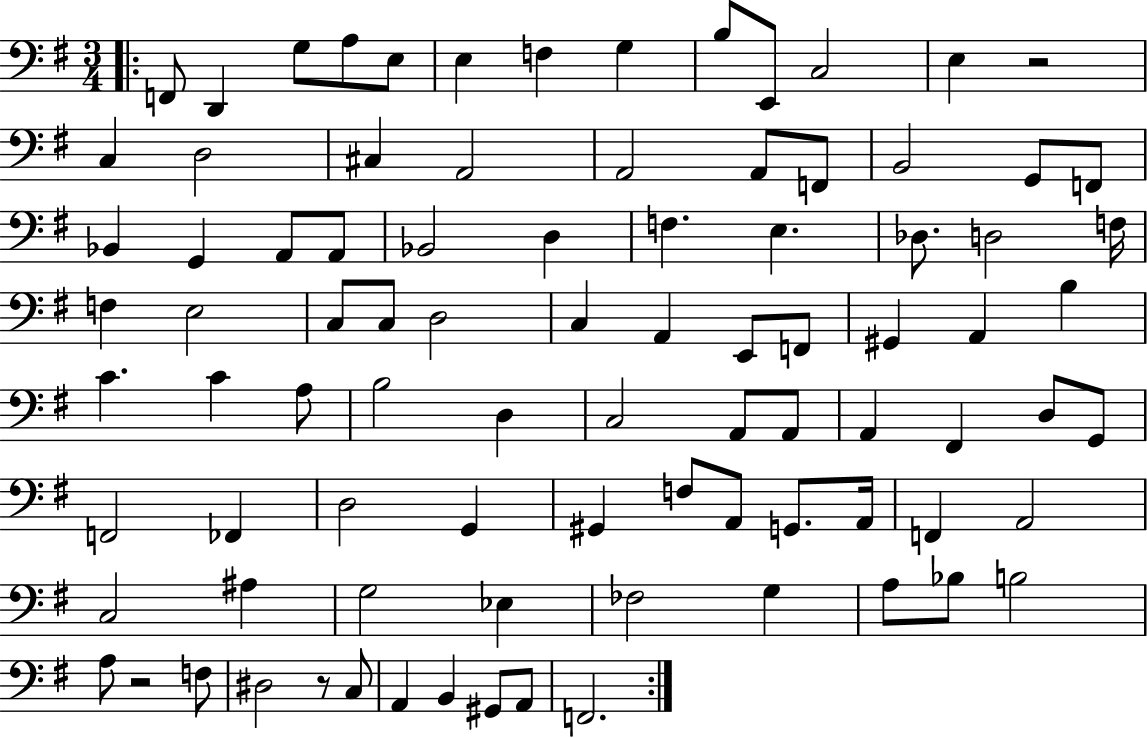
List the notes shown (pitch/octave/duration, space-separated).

F2/e D2/q G3/e A3/e E3/e E3/q F3/q G3/q B3/e E2/e C3/h E3/q R/h C3/q D3/h C#3/q A2/h A2/h A2/e F2/e B2/h G2/e F2/e Bb2/q G2/q A2/e A2/e Bb2/h D3/q F3/q. E3/q. Db3/e. D3/h F3/s F3/q E3/h C3/e C3/e D3/h C3/q A2/q E2/e F2/e G#2/q A2/q B3/q C4/q. C4/q A3/e B3/h D3/q C3/h A2/e A2/e A2/q F#2/q D3/e G2/e F2/h Fb2/q D3/h G2/q G#2/q F3/e A2/e G2/e. A2/s F2/q A2/h C3/h A#3/q G3/h Eb3/q Fb3/h G3/q A3/e Bb3/e B3/h A3/e R/h F3/e D#3/h R/e C3/e A2/q B2/q G#2/e A2/e F2/h.